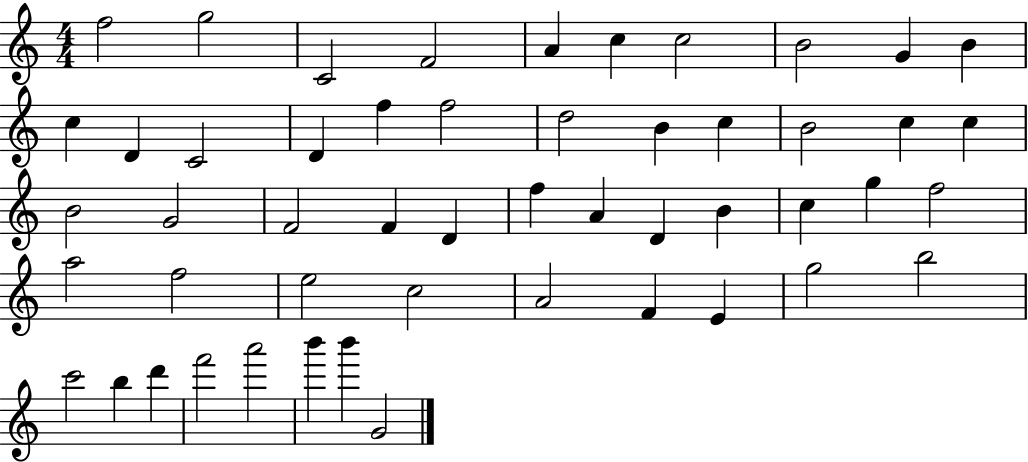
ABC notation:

X:1
T:
M:4/4
L:1/8
K:C
f4 g4 | C4 F4 | A2 c2 c4 | B4 G2 B2 |
c2 D2 C4 | D2 f2 f4 | d4 B2 c2 | B4 c2 c2 |
B4 G4 | F4 F2 D2 | f2 A2 D2 B2 | c2 g2 f4 |
a4 f4 | e4 c4 | A4 F2 E2 | g4 b4 |
c'4 b2 d'2 | f'4 a'4 | b'2 b'2 G4 |]